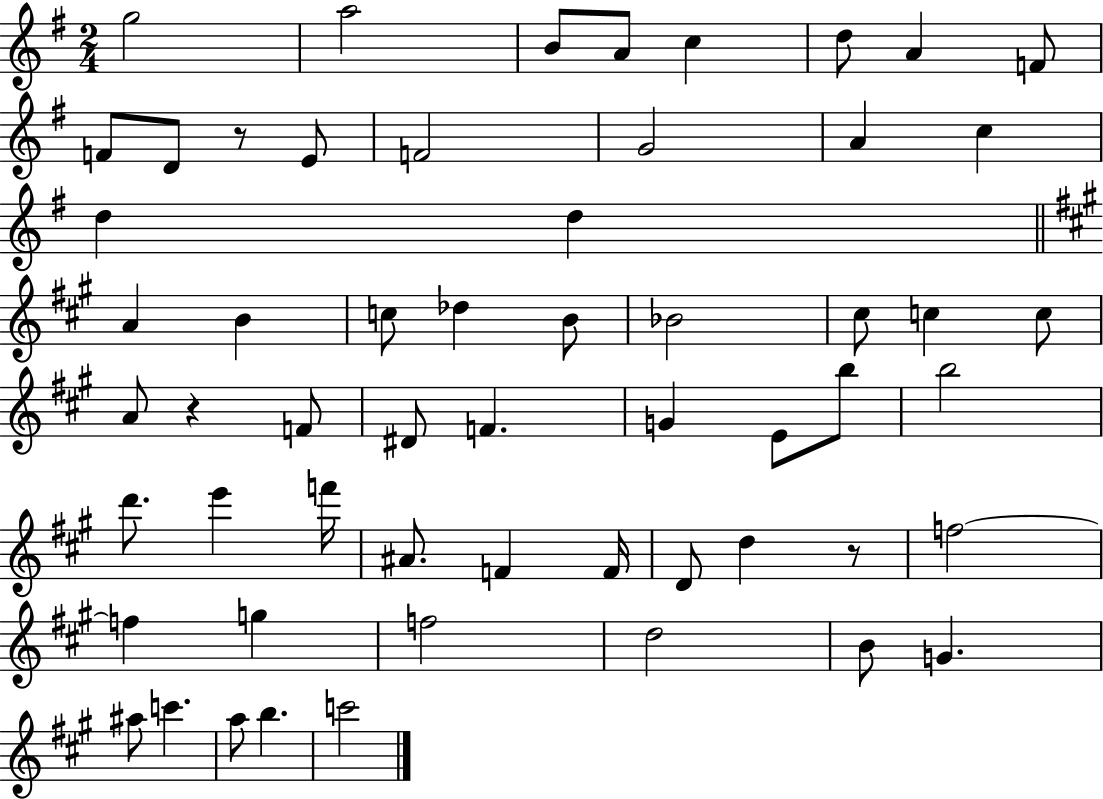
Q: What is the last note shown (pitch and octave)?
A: C6